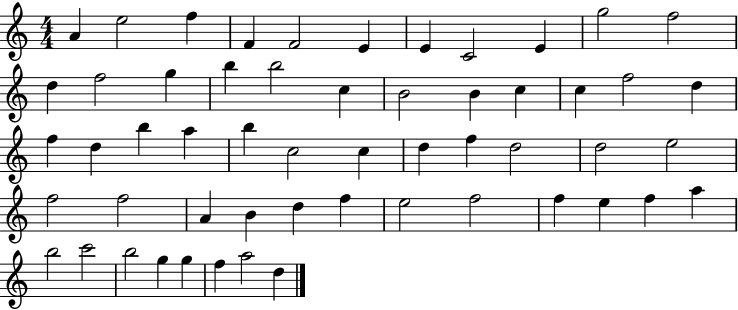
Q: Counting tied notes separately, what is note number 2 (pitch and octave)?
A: E5